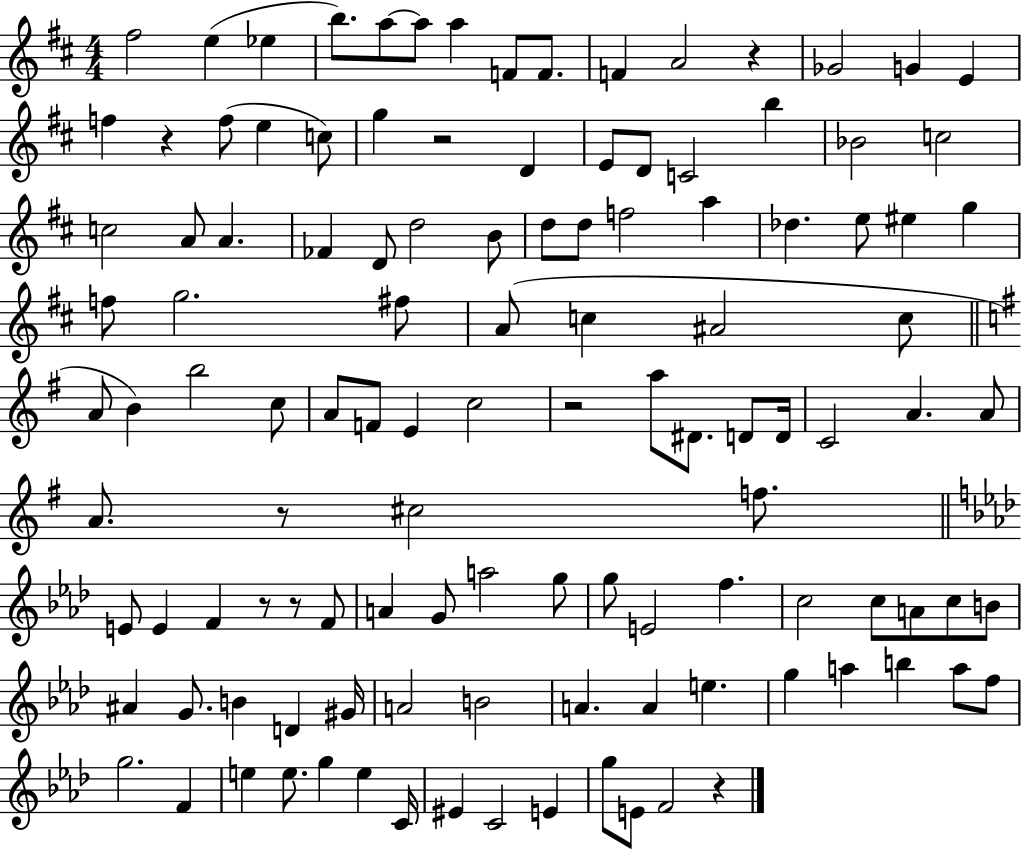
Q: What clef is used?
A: treble